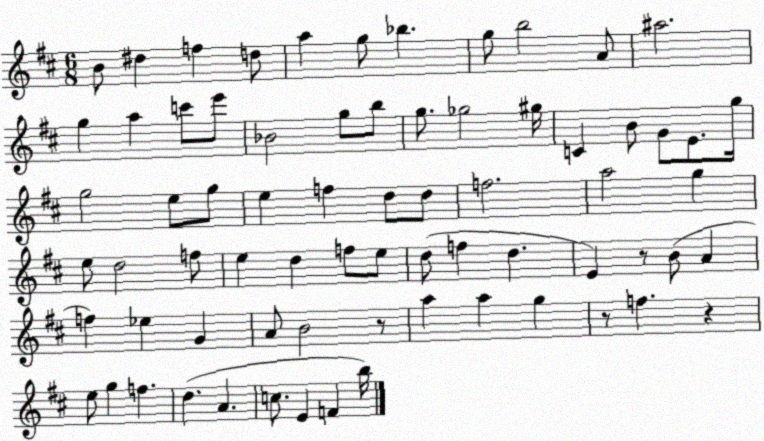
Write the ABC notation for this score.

X:1
T:
M:6/8
L:1/8
K:D
B ^d2 =f2 =d | a2 g _b3 | g b4 A | ^a6 |
g2 a2 =c' e' | _B4 g =b | g3/2 _g4 ^g/2 | =C2 B G E3/2 g/2 |
g4 e g | e2 =f2 d d | =f6 | a4 g2 |
e d4 =f | e2 d2 =f e | (d =f2 d3 | E2) z (B A2 |
=f2) _e2 G2 | A B4 z | a2 a2 g2 | z =f3 z2 |
e g2 =f3 | (d3 A3 | =c3/2 E2 =F2 b/2) |]